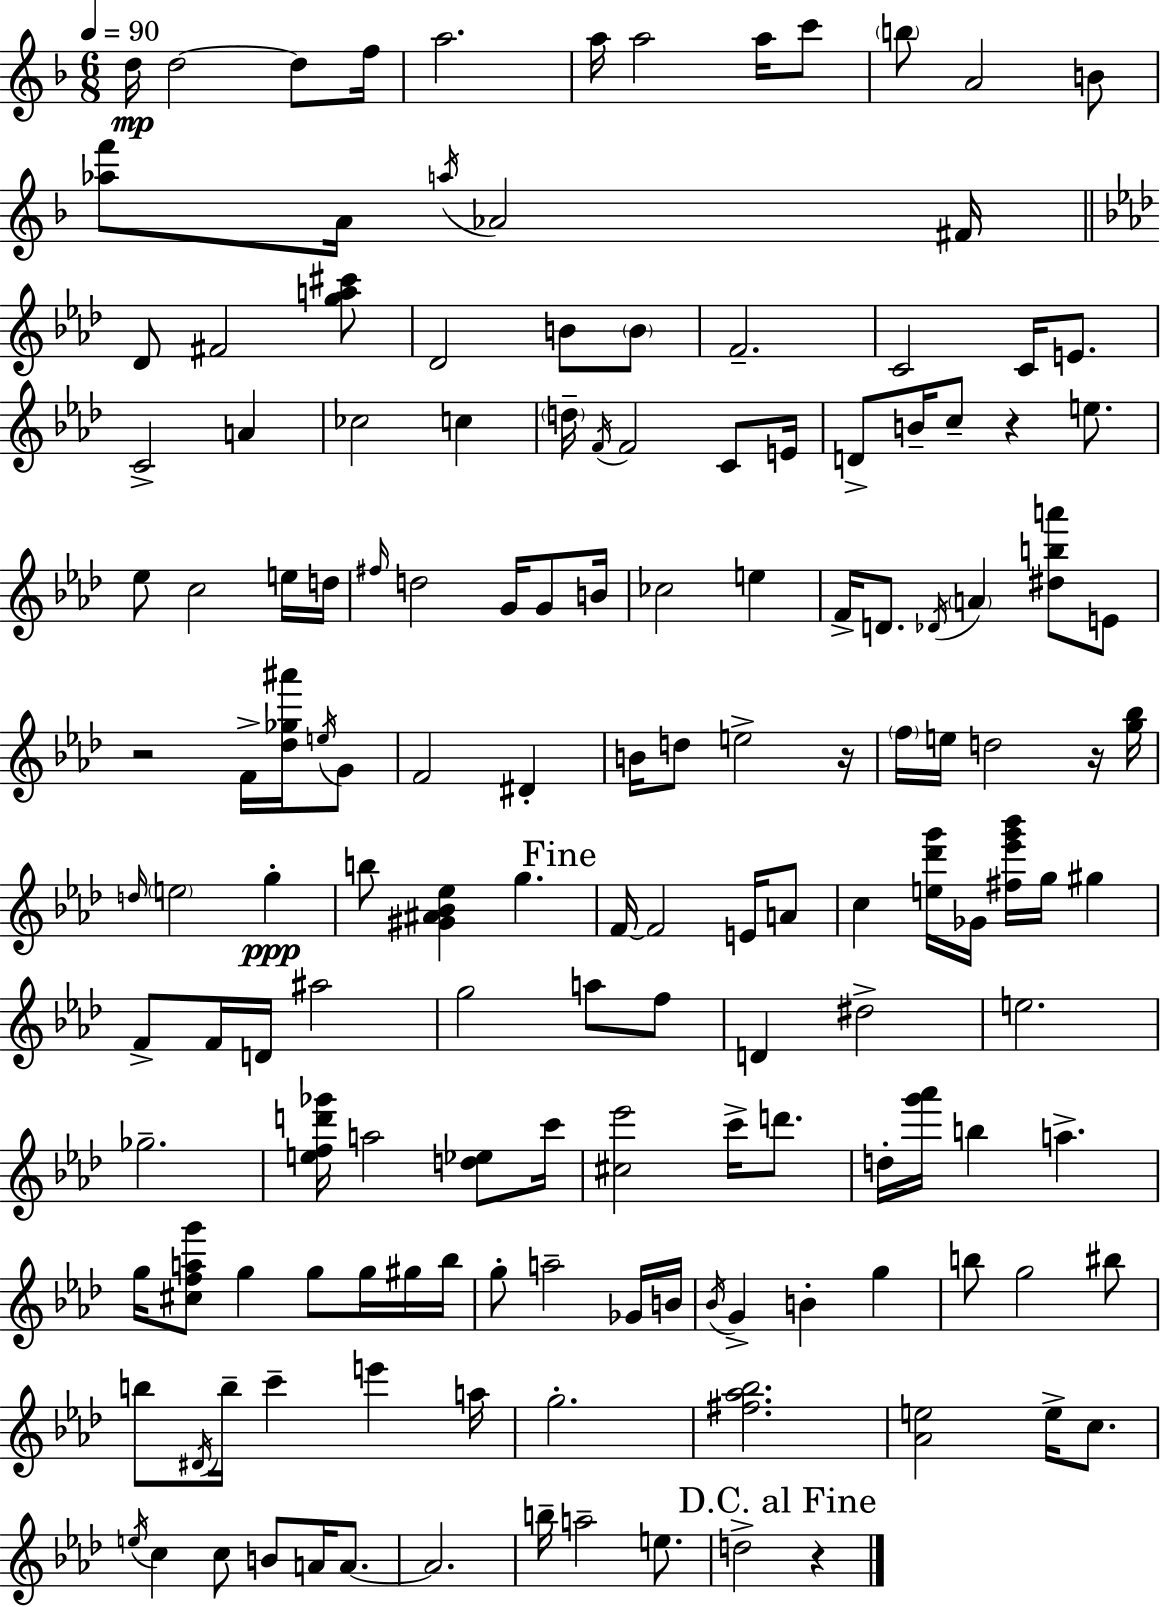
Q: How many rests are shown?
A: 5